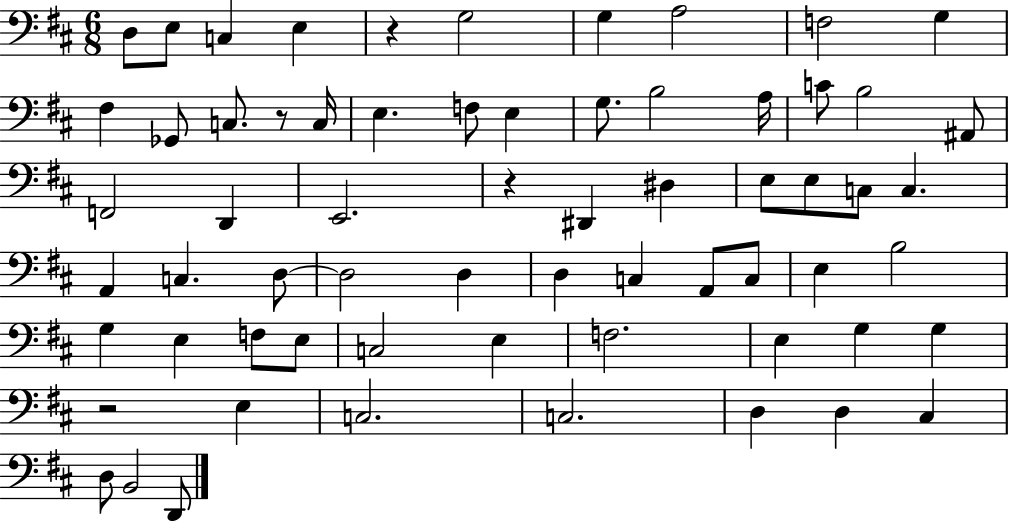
{
  \clef bass
  \numericTimeSignature
  \time 6/8
  \key d \major
  d8 e8 c4 e4 | r4 g2 | g4 a2 | f2 g4 | \break fis4 ges,8 c8. r8 c16 | e4. f8 e4 | g8. b2 a16 | c'8 b2 ais,8 | \break f,2 d,4 | e,2. | r4 dis,4 dis4 | e8 e8 c8 c4. | \break a,4 c4. d8~ | d2 d4 | d4 c4 a,8 c8 | e4 b2 | \break g4 e4 f8 e8 | c2 e4 | f2. | e4 g4 g4 | \break r2 e4 | c2. | c2. | d4 d4 cis4 | \break d8 b,2 d,8 | \bar "|."
}